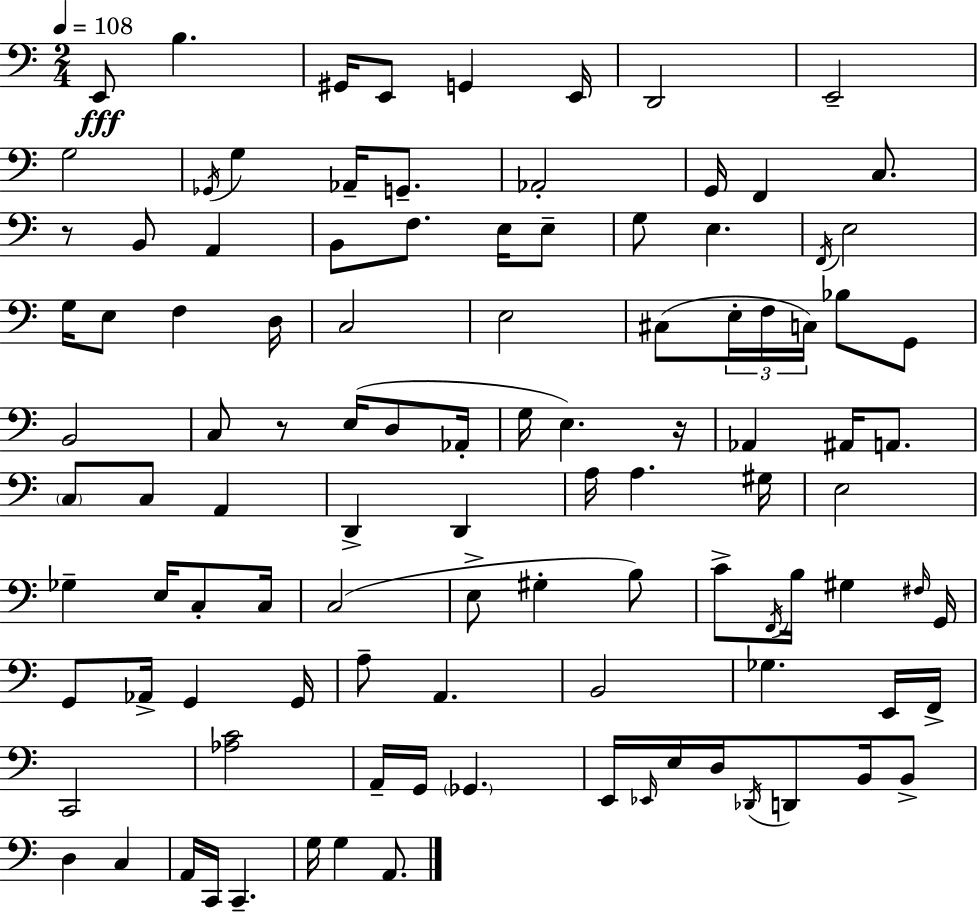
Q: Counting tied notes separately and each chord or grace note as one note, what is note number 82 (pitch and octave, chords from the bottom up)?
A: F2